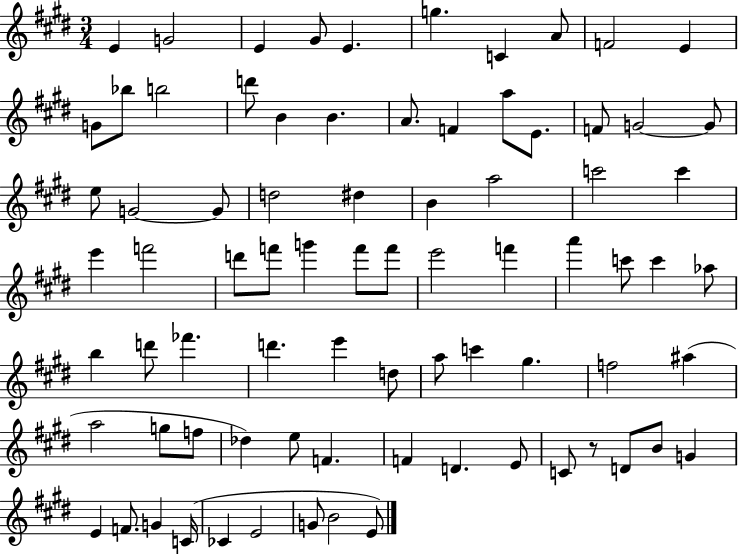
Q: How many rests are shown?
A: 1